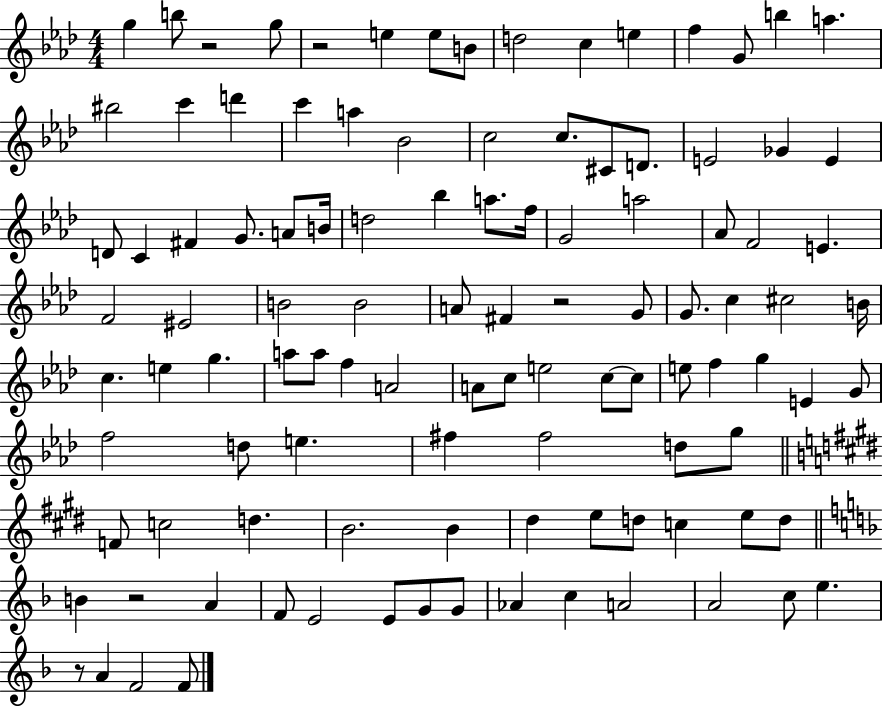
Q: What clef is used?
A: treble